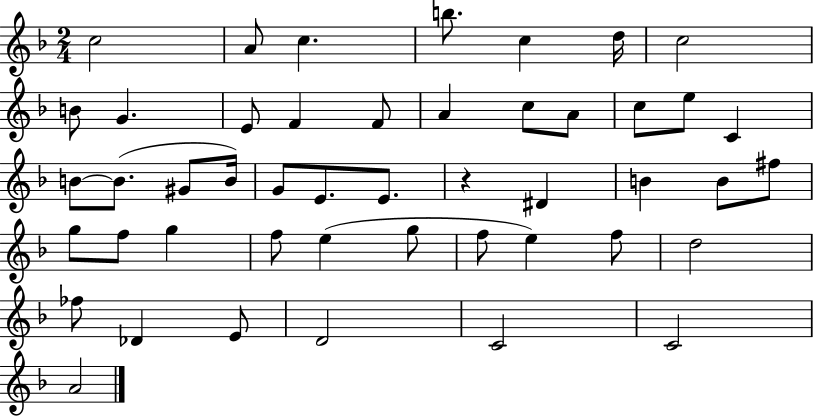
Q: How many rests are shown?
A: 1